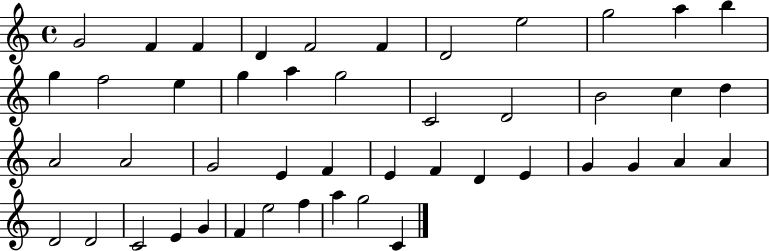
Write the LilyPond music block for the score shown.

{
  \clef treble
  \time 4/4
  \defaultTimeSignature
  \key c \major
  g'2 f'4 f'4 | d'4 f'2 f'4 | d'2 e''2 | g''2 a''4 b''4 | \break g''4 f''2 e''4 | g''4 a''4 g''2 | c'2 d'2 | b'2 c''4 d''4 | \break a'2 a'2 | g'2 e'4 f'4 | e'4 f'4 d'4 e'4 | g'4 g'4 a'4 a'4 | \break d'2 d'2 | c'2 e'4 g'4 | f'4 e''2 f''4 | a''4 g''2 c'4 | \break \bar "|."
}